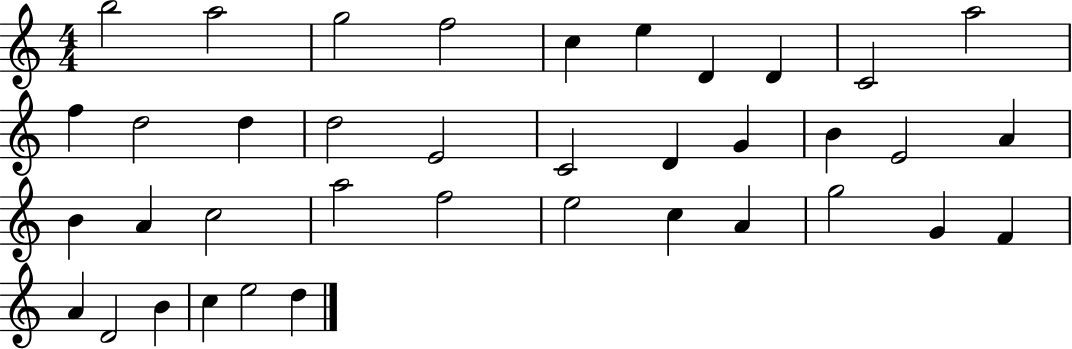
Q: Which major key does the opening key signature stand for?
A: C major